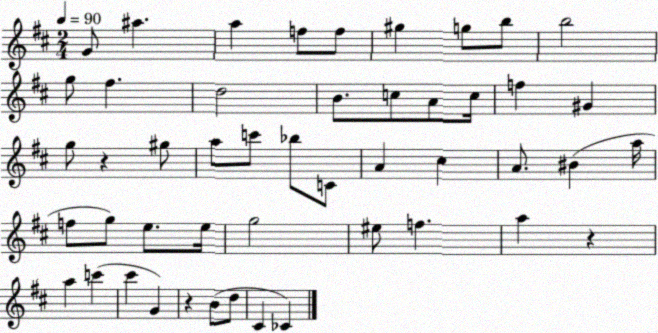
X:1
T:
M:2/4
L:1/8
Q:1/4=90
K:D
G ^a3 | a2 =f =f | ^g2 =g b | b4 |
g f3 | d4 | B3/2 =c A =c/2 | =f2 ^G2 |
g z2 ^g | a =c' _b =C | A2 c2 | A3/2 (^B2 a/2 |
=f g) e3/2 e/2 | g4 | ^e =f3 | a2 z2 |
a2 (=c'2 | c'2 G2) | z2 (B d | C2 _C2) |]